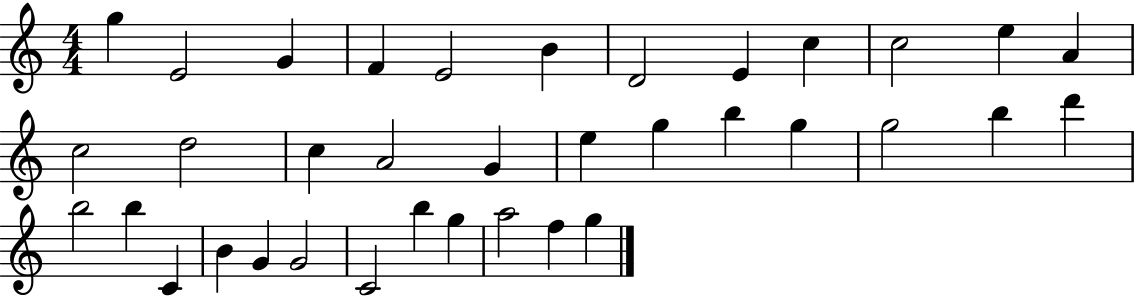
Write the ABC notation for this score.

X:1
T:
M:4/4
L:1/8
K:C
g2 E4 G2 | F2 E4 B2 | D4 E2 c2 | c4 e2 A2 |
c4 d4 | c2 A4 G2 | e2 g2 b2 g2 | g4 b2 d'2 |
b4 b2 C2 | B2 G2 G4 | C4 b2 g2 | a4 f2 g2 |]